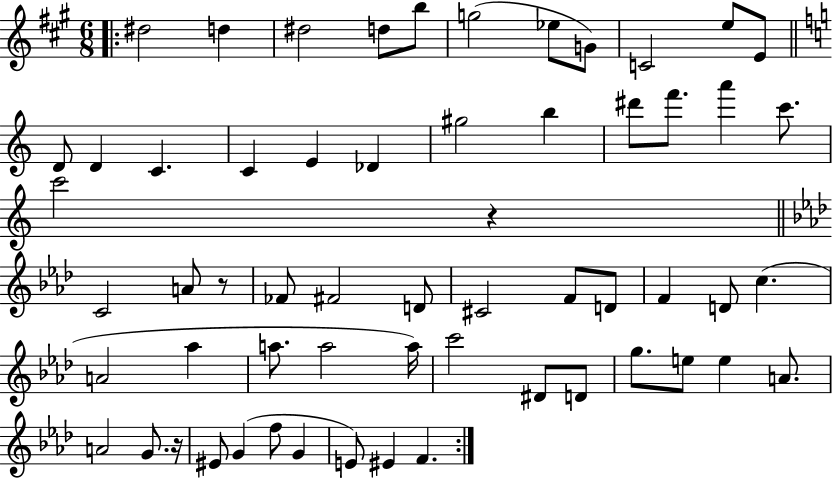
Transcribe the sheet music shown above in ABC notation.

X:1
T:
M:6/8
L:1/8
K:A
|: ^d4 =d2 | ^d4 =d b | (=g4 _e =G) | =C4 e E ||
K:Am
D D2 C3 | C2 E2 _D2 | ^g4 b2 | ^d' f'3/2 a'2 c'3/2 |
c'4 z2 ||
K:Ab
C4 =A z | _F ^F4 =D | ^C4 F =D | F2 =D (c3 |
=A4 _a2 | =a3/2 =a4 =a/2) | c'4 ^D =D | g3/2 =e =e2 =A3/2 |
=A4 G3/2 z/2 | ^E (G2 f G2 | =E) ^E2 F3 :|